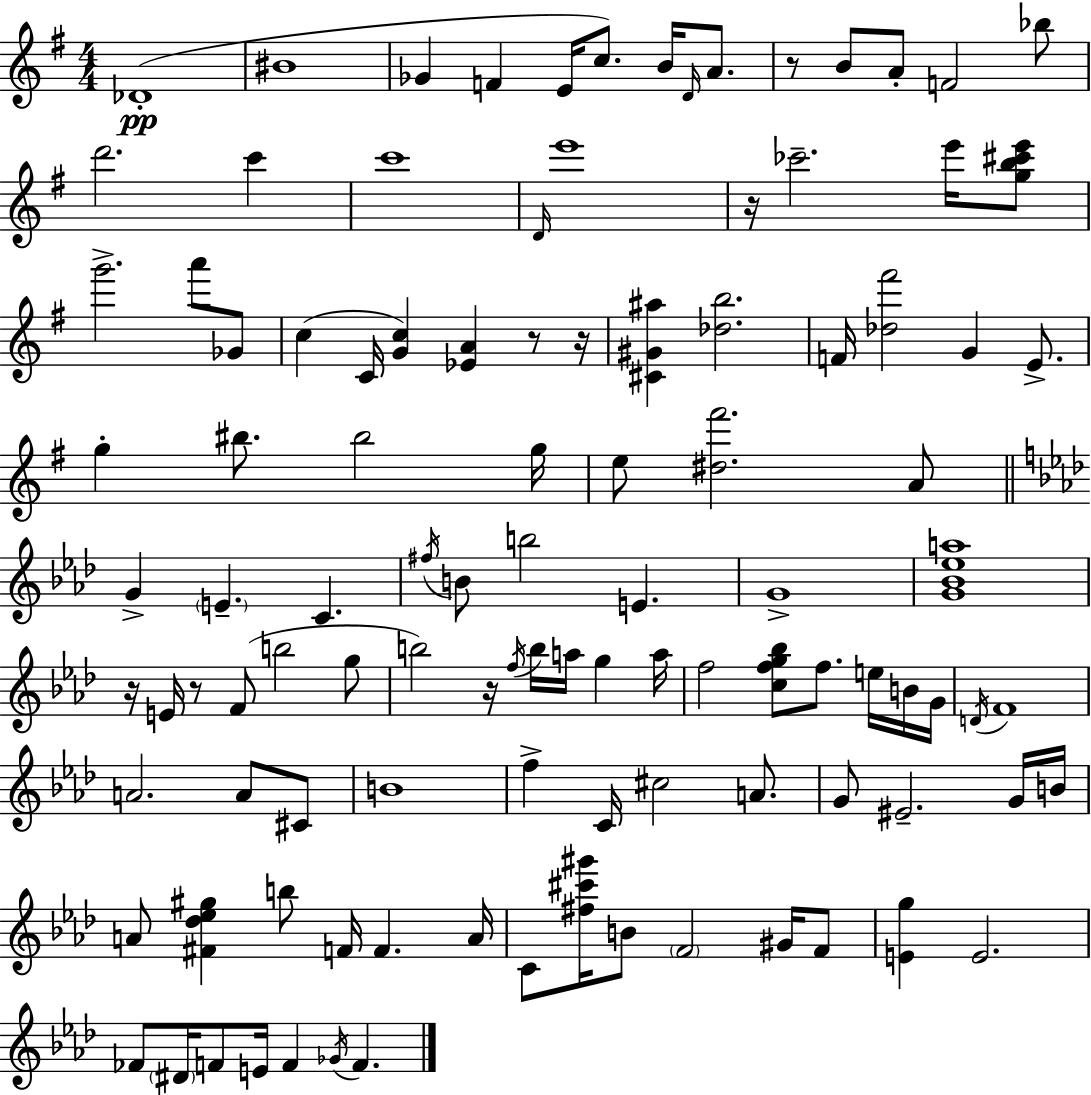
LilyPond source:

{
  \clef treble
  \numericTimeSignature
  \time 4/4
  \key g \major
  des'1-.(\pp | bis'1 | ges'4 f'4 e'16 c''8.) b'16 \grace { d'16 } a'8. | r8 b'8 a'8-. f'2 bes''8 | \break d'''2. c'''4 | c'''1 | \grace { d'16 } e'''1 | r16 ces'''2.-- e'''16 <g'' b'' cis''' e'''>8 | \break g'''2.-> a'''8 ges'8 | c''4( c'16 <g' c''>4) <ees' a'>4 r8 r16 | <cis' gis' ais''>4 <des'' b''>2. | f'16 <des'' fis'''>2 g'4 e'8.-> | \break g''4-. bis''8. bis''2 g''16 | e''8 <dis'' fis'''>2. a'8 | \bar "||" \break \key f \minor g'4-> \parenthesize e'4.-- c'4. | \acciaccatura { fis''16 } b'8 b''2 e'4. | g'1-> | <g' bes' ees'' a''>1 | \break r16 e'16 r8 f'8( b''2 g''8 | b''2) r16 \acciaccatura { f''16 } b''16 a''16 g''4 a''16 | f''2 <c'' f'' g'' bes''>8 f''8. e''16 b'16 g'16 | \acciaccatura { d'16 } f'1 | \break a'2. a'8 cis'8 | b'1 | f''4-> c'16 cis''2 a'8. | g'8 eis'2.-- g'16 b'16 | \break a'8 <fis' des'' ees'' gis''>4 b''8 f'16 f'4. a'16 | c'8 <fis'' cis''' gis'''>16 b'8 \parenthesize f'2 gis'16 f'8 | <e' g''>4 e'2. | fes'8 \parenthesize dis'16 f'8 e'16 f'4 \acciaccatura { ges'16 } f'4. | \break \bar "|."
}